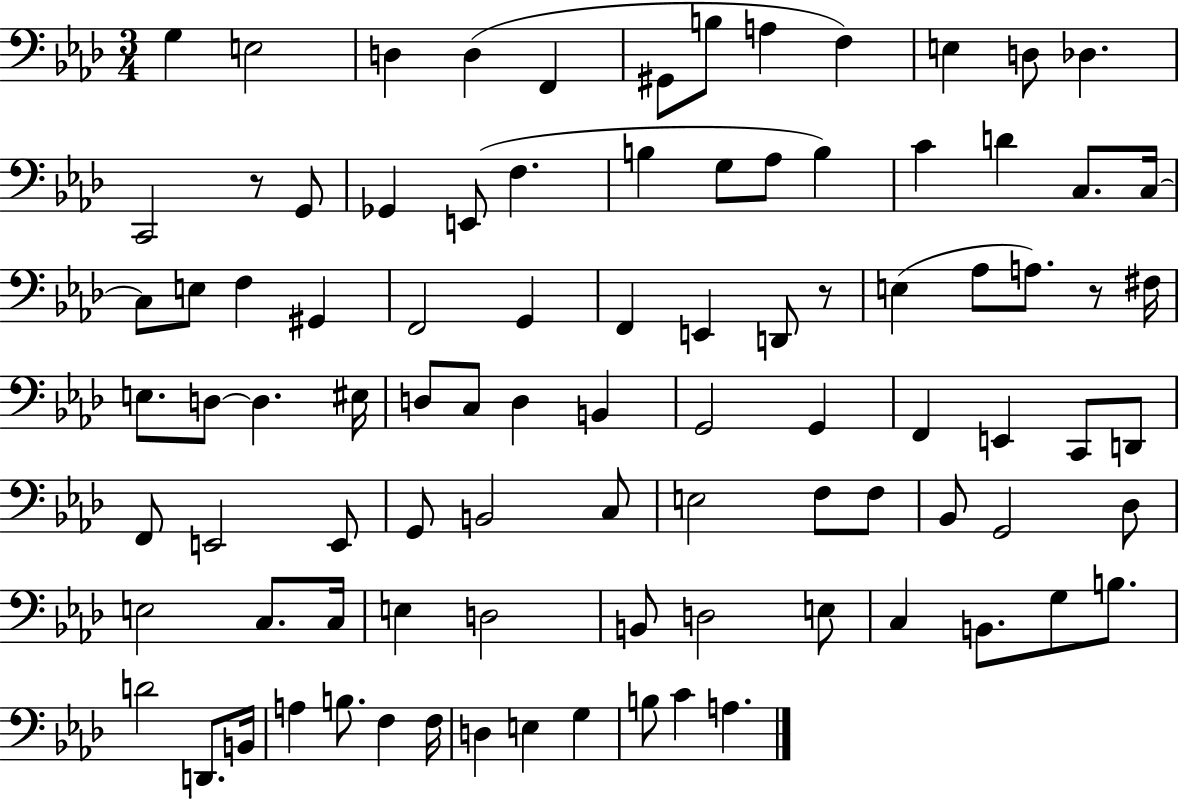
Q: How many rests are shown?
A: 3